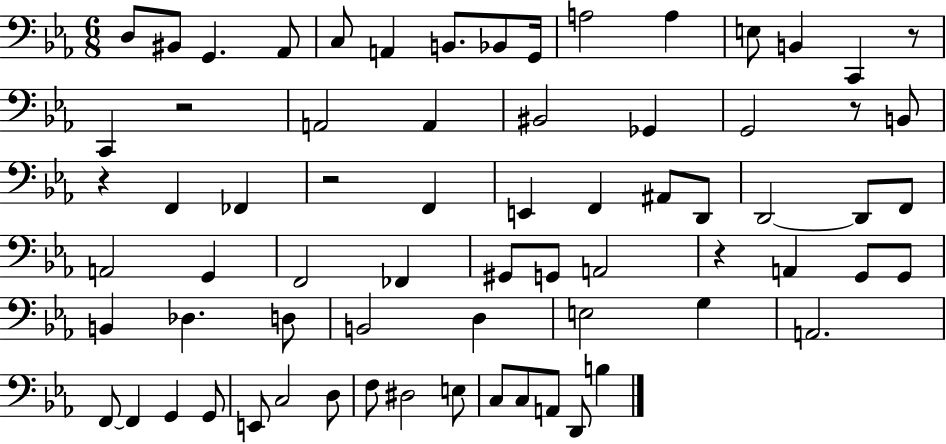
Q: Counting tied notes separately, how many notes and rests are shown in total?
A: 70